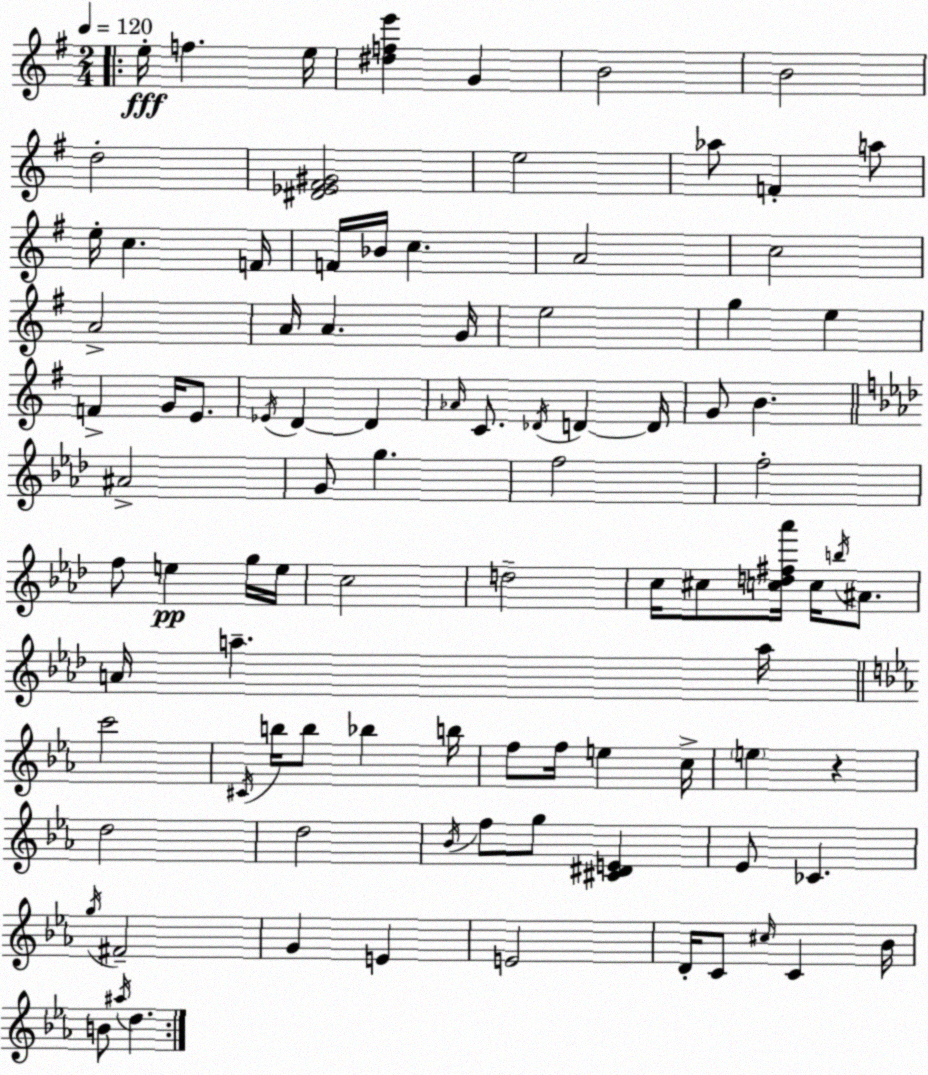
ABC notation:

X:1
T:
M:2/4
L:1/8
Q:1/4=120
K:Em
|: !fff!.e/2 =f3 e/2 | [^d=fe']2 G2 | B4 | B4 |
.d4 | [^D_EF^G]4 | e4 | _a .=F2 =a |
.e/2 c3 =F/2 | =F/2 _B/2 c3 | A4 | c4 |
!accent!A4 | A/2 A3 G/2 | e4 | g2 e2 |
!accent!=F2 G/2 E3/2 | {/_E/2} D2- D2 | {_A/2} C3/2 {/_D/2} =D2- =D/2 | G B3 ||
K:Fm
!accent!^A4 | G g3 | f4 | .f4 |
f !pp!=e2 g/2 =e/2 | c4 | !tenuto!=d4 | c/2 ^c [=c=d^fa']/2 =c/2 {/=b/2} ^A3/2 |
=A/2 !tenuto!=a3 =a/2 ||
K:Eb
c'4 | {/^C/2} =b/2 =b _b2 =b/2 | f f/2 =e2 !accent!c/2 | =e2 z2 |
d4 | d4 | {/B/2} f g [^C^D=E]2 | E _C3 |
{/g/2} !tenuto!^F4 | G2 =E2 | =E4 | .D/2 C {^c/2} =C2 B/2 |
=B {/^a/2} d3 :|